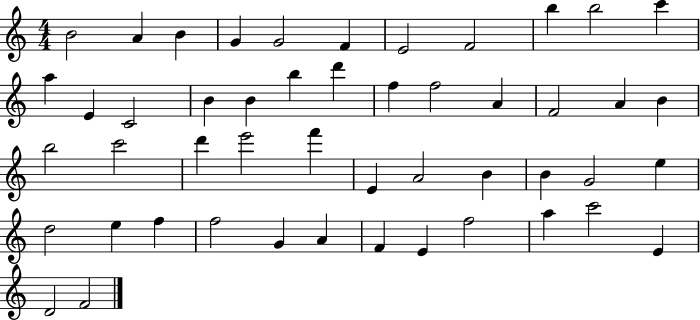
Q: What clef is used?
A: treble